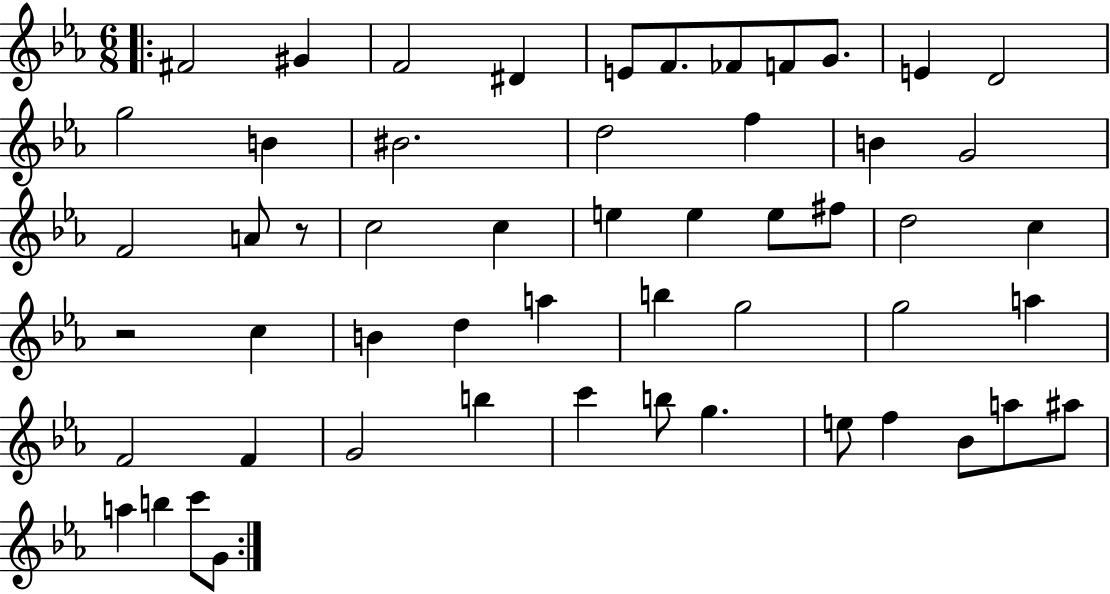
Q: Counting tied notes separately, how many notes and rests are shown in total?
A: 54